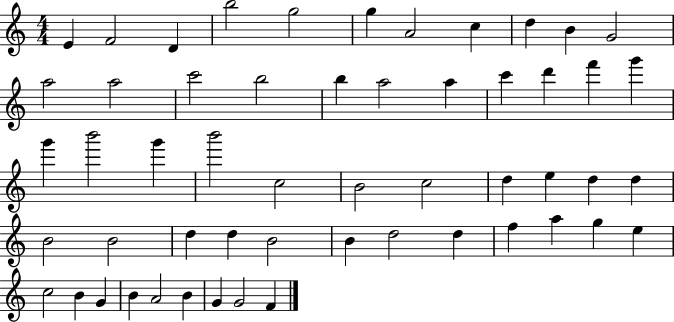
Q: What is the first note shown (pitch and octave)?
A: E4